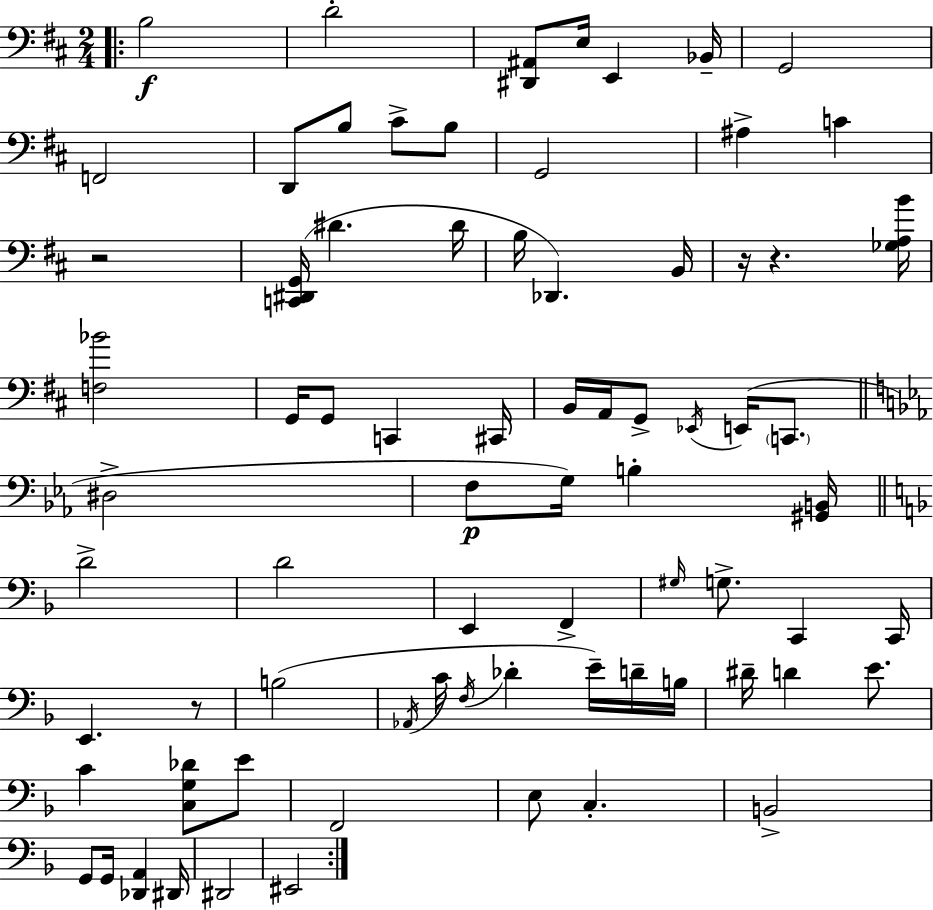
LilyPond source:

{
  \clef bass
  \numericTimeSignature
  \time 2/4
  \key d \major
  \repeat volta 2 { \bar ".|:" b2\f | d'2-. | <dis, ais,>8 e16 e,4 bes,16-- | g,2 | \break f,2 | d,8 b8 cis'8-> b8 | g,2 | ais4-> c'4 | \break r2 | <c, dis, g,>16( dis'4. dis'16 | b16 des,4.) b,16 | r16 r4. <ges a b'>16 | \break <f bes'>2 | g,16 g,8 c,4 cis,16 | b,16 a,16 g,8-> \acciaccatura { ees,16 }( e,16 \parenthesize c,8. | \bar "||" \break \key ees \major dis2-> | f8\p g16) b4-. <gis, b,>16 | \bar "||" \break \key f \major d'2-> | d'2 | e,4 f,4-> | \grace { gis16 } g8.-> c,4 c,16 | \break e,4. r8 | b2( | \acciaccatura { aes,16 } c'16 \acciaccatura { f16 } des'4-. e'16--) d'16-- b16 | dis'16-- d'4 e'8. | \break c'4 <c g des'>8 e'8 | f,2 | e8 c4.-. | b,2-> | \break g,8 g,16 <des, a,>4 dis,16 | dis,2 | eis,2 | }
}